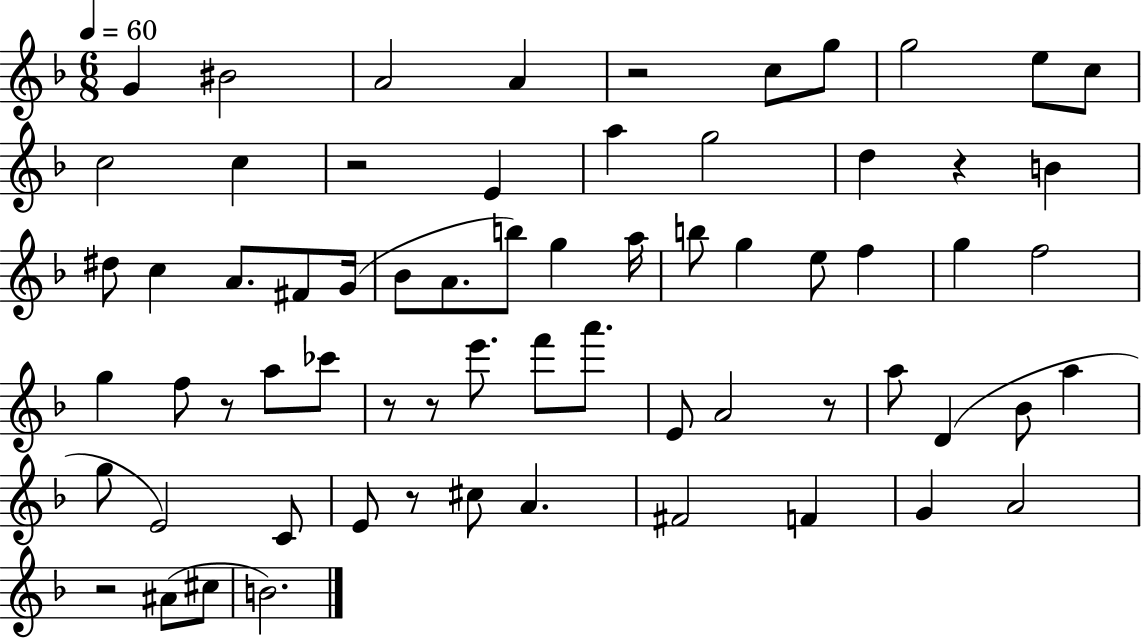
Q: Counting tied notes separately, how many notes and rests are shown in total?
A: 67